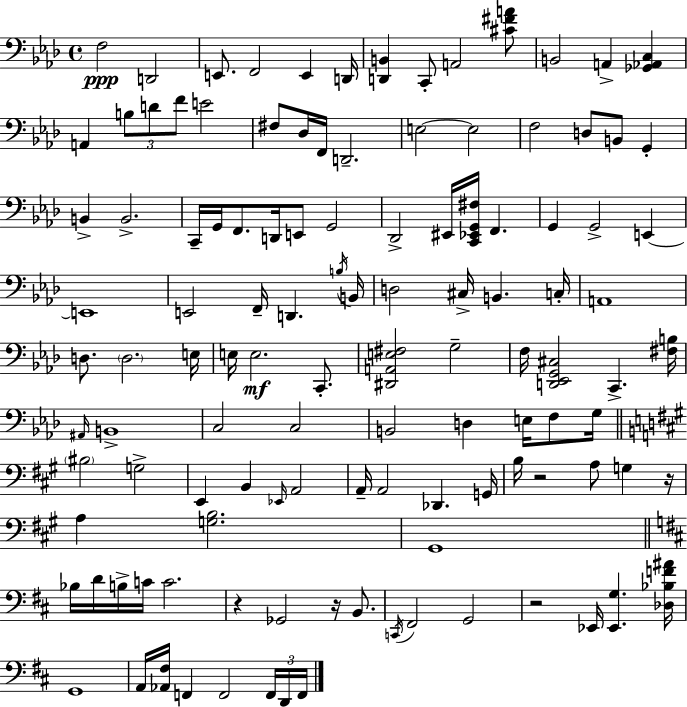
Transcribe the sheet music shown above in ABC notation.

X:1
T:
M:C
L:1/8
K:Ab clef=bass
!ppp!F,4 =D,,4 | =E,,3/2 F,,4 =E,,2 =D,,/2 | [=D,,=B,,]2 .C,, =A,,4 [^C^F=A] | =B,,4 !accent!=A,,2 [_G,,_A,,C,]2 |
=A,,2 (3=B, =D F =E4 | ^F, D,/2 =F,,/2 !tenuto!=D,,6 | =E,4- =E,4 | F,4 =D, =B,, .G,,2 |
!accent!=B,,2 !accent!=B,,6 | !tenuto!C,,/2 G,,/2 F,,3/2 =D,,/2 =E,, G,,4 | !accent!D,,4 ^E,,/2 [C,,_E,,G,,^F,]/2 =F,,3 | G,,2 !accent!G,,4 =E,,2- |
=E,,8 | =E,,4 !tenuto!F,,/2 =D,,3 {/=B,/2} =B,,/2 | =D,4 !accent!^C,/2 =B,,3 .=C,/2 | =A,,8 |
=D,3/2 =D,6 =E,/2 | =E,/2 !mf!=E,6 .C,,3/2 | [^D,,=A,,=E,^F,]4 !tenuto!G,4 | F,/2 [=D,,E,,G,,^C,]4 !accent!=C,,3 [^F,=B,]/2 |
{^A,,/2} !accent!=B,,8 | C,4 C,4 | =B,,4 =D,2 =E,/2 F, G,/2 ||
K:A clef=bass
^B,4 !accent!=G,4 | E,,2 B,,2 {_E,,/2} A,,4 | !tenuto!A,,/2 A,,4 _D,,3 =G,,/2 | B,/2 z4 A, =G,2 z/2 |
A,2 [=G,B,]6 | G,,8 ||
K:D clef=bass
_B,/2 D/2 !accent!=B,/2 =C/2 =C6 | z2 _G,,4 z/2 B,,3/2 | {/=C,,/2} F,,4 G,,4 | z4 _E,,/2 [_E,,G,]3 [_D,_B,=F^A]/2 |
G,,8 | A,,/2 [_A,,F,]/2 =F,,2 =F,,4 (3=F,,/2 D,,/2 =F,,/2 |]